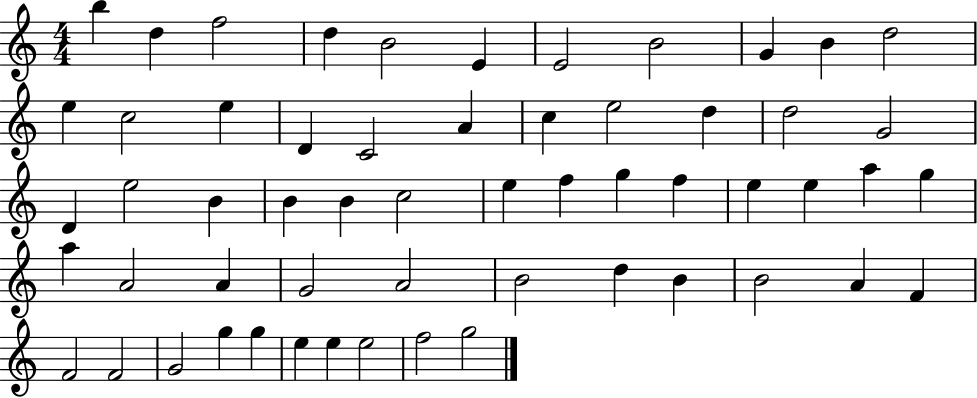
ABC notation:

X:1
T:
M:4/4
L:1/8
K:C
b2 d2 f4 | d2 B4 E2 | E4 B4 | G2 B2 d4 |
e2 c4 e2 | D2 C4 A2 | c2 e4 d2 | d4 G4 |
D2 e4 B2 | B2 B2 c4 | e2 f2 g2 f2 | e2 e2 a2 g2 |
a2 A4 A2 | G4 A4 | B4 d2 B2 | B4 A2 F2 |
F4 F4 | G4 g2 g2 | e2 e2 e4 | f4 g4 |]